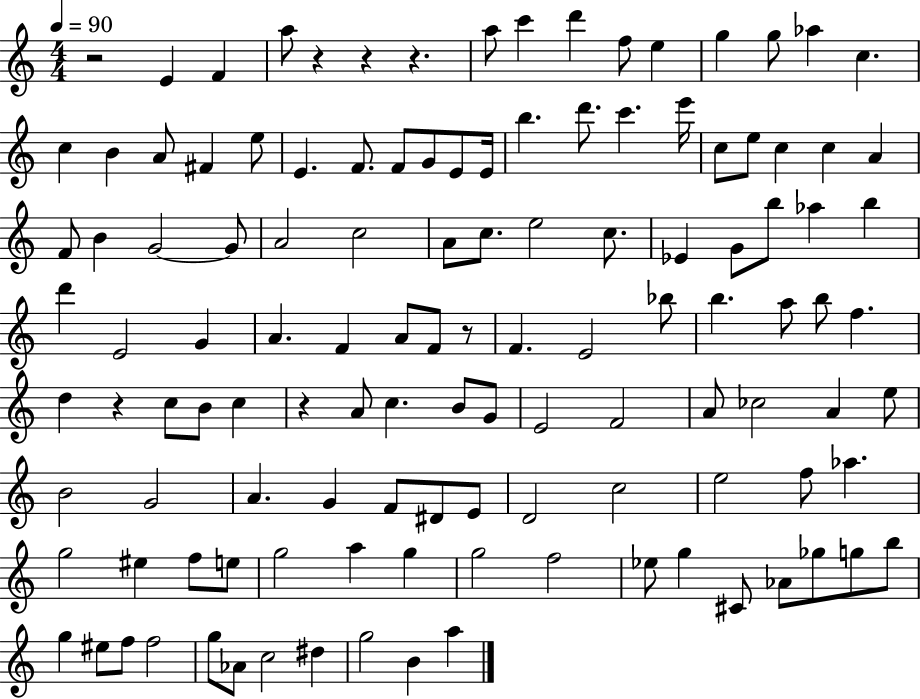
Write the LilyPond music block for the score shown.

{
  \clef treble
  \numericTimeSignature
  \time 4/4
  \key c \major
  \tempo 4 = 90
  r2 e'4 f'4 | a''8 r4 r4 r4. | a''8 c'''4 d'''4 f''8 e''4 | g''4 g''8 aes''4 c''4. | \break c''4 b'4 a'8 fis'4 e''8 | e'4. f'8. f'8 g'8 e'8 e'16 | b''4. d'''8. c'''4. e'''16 | c''8 e''8 c''4 c''4 a'4 | \break f'8 b'4 g'2~ g'8 | a'2 c''2 | a'8 c''8. e''2 c''8. | ees'4 g'8 b''8 aes''4 b''4 | \break d'''4 e'2 g'4 | a'4. f'4 a'8 f'8 r8 | f'4. e'2 bes''8 | b''4. a''8 b''8 f''4. | \break d''4 r4 c''8 b'8 c''4 | r4 a'8 c''4. b'8 g'8 | e'2 f'2 | a'8 ces''2 a'4 e''8 | \break b'2 g'2 | a'4. g'4 f'8 dis'8 e'8 | d'2 c''2 | e''2 f''8 aes''4. | \break g''2 eis''4 f''8 e''8 | g''2 a''4 g''4 | g''2 f''2 | ees''8 g''4 cis'8 aes'8 ges''8 g''8 b''8 | \break g''4 eis''8 f''8 f''2 | g''8 aes'8 c''2 dis''4 | g''2 b'4 a''4 | \bar "|."
}